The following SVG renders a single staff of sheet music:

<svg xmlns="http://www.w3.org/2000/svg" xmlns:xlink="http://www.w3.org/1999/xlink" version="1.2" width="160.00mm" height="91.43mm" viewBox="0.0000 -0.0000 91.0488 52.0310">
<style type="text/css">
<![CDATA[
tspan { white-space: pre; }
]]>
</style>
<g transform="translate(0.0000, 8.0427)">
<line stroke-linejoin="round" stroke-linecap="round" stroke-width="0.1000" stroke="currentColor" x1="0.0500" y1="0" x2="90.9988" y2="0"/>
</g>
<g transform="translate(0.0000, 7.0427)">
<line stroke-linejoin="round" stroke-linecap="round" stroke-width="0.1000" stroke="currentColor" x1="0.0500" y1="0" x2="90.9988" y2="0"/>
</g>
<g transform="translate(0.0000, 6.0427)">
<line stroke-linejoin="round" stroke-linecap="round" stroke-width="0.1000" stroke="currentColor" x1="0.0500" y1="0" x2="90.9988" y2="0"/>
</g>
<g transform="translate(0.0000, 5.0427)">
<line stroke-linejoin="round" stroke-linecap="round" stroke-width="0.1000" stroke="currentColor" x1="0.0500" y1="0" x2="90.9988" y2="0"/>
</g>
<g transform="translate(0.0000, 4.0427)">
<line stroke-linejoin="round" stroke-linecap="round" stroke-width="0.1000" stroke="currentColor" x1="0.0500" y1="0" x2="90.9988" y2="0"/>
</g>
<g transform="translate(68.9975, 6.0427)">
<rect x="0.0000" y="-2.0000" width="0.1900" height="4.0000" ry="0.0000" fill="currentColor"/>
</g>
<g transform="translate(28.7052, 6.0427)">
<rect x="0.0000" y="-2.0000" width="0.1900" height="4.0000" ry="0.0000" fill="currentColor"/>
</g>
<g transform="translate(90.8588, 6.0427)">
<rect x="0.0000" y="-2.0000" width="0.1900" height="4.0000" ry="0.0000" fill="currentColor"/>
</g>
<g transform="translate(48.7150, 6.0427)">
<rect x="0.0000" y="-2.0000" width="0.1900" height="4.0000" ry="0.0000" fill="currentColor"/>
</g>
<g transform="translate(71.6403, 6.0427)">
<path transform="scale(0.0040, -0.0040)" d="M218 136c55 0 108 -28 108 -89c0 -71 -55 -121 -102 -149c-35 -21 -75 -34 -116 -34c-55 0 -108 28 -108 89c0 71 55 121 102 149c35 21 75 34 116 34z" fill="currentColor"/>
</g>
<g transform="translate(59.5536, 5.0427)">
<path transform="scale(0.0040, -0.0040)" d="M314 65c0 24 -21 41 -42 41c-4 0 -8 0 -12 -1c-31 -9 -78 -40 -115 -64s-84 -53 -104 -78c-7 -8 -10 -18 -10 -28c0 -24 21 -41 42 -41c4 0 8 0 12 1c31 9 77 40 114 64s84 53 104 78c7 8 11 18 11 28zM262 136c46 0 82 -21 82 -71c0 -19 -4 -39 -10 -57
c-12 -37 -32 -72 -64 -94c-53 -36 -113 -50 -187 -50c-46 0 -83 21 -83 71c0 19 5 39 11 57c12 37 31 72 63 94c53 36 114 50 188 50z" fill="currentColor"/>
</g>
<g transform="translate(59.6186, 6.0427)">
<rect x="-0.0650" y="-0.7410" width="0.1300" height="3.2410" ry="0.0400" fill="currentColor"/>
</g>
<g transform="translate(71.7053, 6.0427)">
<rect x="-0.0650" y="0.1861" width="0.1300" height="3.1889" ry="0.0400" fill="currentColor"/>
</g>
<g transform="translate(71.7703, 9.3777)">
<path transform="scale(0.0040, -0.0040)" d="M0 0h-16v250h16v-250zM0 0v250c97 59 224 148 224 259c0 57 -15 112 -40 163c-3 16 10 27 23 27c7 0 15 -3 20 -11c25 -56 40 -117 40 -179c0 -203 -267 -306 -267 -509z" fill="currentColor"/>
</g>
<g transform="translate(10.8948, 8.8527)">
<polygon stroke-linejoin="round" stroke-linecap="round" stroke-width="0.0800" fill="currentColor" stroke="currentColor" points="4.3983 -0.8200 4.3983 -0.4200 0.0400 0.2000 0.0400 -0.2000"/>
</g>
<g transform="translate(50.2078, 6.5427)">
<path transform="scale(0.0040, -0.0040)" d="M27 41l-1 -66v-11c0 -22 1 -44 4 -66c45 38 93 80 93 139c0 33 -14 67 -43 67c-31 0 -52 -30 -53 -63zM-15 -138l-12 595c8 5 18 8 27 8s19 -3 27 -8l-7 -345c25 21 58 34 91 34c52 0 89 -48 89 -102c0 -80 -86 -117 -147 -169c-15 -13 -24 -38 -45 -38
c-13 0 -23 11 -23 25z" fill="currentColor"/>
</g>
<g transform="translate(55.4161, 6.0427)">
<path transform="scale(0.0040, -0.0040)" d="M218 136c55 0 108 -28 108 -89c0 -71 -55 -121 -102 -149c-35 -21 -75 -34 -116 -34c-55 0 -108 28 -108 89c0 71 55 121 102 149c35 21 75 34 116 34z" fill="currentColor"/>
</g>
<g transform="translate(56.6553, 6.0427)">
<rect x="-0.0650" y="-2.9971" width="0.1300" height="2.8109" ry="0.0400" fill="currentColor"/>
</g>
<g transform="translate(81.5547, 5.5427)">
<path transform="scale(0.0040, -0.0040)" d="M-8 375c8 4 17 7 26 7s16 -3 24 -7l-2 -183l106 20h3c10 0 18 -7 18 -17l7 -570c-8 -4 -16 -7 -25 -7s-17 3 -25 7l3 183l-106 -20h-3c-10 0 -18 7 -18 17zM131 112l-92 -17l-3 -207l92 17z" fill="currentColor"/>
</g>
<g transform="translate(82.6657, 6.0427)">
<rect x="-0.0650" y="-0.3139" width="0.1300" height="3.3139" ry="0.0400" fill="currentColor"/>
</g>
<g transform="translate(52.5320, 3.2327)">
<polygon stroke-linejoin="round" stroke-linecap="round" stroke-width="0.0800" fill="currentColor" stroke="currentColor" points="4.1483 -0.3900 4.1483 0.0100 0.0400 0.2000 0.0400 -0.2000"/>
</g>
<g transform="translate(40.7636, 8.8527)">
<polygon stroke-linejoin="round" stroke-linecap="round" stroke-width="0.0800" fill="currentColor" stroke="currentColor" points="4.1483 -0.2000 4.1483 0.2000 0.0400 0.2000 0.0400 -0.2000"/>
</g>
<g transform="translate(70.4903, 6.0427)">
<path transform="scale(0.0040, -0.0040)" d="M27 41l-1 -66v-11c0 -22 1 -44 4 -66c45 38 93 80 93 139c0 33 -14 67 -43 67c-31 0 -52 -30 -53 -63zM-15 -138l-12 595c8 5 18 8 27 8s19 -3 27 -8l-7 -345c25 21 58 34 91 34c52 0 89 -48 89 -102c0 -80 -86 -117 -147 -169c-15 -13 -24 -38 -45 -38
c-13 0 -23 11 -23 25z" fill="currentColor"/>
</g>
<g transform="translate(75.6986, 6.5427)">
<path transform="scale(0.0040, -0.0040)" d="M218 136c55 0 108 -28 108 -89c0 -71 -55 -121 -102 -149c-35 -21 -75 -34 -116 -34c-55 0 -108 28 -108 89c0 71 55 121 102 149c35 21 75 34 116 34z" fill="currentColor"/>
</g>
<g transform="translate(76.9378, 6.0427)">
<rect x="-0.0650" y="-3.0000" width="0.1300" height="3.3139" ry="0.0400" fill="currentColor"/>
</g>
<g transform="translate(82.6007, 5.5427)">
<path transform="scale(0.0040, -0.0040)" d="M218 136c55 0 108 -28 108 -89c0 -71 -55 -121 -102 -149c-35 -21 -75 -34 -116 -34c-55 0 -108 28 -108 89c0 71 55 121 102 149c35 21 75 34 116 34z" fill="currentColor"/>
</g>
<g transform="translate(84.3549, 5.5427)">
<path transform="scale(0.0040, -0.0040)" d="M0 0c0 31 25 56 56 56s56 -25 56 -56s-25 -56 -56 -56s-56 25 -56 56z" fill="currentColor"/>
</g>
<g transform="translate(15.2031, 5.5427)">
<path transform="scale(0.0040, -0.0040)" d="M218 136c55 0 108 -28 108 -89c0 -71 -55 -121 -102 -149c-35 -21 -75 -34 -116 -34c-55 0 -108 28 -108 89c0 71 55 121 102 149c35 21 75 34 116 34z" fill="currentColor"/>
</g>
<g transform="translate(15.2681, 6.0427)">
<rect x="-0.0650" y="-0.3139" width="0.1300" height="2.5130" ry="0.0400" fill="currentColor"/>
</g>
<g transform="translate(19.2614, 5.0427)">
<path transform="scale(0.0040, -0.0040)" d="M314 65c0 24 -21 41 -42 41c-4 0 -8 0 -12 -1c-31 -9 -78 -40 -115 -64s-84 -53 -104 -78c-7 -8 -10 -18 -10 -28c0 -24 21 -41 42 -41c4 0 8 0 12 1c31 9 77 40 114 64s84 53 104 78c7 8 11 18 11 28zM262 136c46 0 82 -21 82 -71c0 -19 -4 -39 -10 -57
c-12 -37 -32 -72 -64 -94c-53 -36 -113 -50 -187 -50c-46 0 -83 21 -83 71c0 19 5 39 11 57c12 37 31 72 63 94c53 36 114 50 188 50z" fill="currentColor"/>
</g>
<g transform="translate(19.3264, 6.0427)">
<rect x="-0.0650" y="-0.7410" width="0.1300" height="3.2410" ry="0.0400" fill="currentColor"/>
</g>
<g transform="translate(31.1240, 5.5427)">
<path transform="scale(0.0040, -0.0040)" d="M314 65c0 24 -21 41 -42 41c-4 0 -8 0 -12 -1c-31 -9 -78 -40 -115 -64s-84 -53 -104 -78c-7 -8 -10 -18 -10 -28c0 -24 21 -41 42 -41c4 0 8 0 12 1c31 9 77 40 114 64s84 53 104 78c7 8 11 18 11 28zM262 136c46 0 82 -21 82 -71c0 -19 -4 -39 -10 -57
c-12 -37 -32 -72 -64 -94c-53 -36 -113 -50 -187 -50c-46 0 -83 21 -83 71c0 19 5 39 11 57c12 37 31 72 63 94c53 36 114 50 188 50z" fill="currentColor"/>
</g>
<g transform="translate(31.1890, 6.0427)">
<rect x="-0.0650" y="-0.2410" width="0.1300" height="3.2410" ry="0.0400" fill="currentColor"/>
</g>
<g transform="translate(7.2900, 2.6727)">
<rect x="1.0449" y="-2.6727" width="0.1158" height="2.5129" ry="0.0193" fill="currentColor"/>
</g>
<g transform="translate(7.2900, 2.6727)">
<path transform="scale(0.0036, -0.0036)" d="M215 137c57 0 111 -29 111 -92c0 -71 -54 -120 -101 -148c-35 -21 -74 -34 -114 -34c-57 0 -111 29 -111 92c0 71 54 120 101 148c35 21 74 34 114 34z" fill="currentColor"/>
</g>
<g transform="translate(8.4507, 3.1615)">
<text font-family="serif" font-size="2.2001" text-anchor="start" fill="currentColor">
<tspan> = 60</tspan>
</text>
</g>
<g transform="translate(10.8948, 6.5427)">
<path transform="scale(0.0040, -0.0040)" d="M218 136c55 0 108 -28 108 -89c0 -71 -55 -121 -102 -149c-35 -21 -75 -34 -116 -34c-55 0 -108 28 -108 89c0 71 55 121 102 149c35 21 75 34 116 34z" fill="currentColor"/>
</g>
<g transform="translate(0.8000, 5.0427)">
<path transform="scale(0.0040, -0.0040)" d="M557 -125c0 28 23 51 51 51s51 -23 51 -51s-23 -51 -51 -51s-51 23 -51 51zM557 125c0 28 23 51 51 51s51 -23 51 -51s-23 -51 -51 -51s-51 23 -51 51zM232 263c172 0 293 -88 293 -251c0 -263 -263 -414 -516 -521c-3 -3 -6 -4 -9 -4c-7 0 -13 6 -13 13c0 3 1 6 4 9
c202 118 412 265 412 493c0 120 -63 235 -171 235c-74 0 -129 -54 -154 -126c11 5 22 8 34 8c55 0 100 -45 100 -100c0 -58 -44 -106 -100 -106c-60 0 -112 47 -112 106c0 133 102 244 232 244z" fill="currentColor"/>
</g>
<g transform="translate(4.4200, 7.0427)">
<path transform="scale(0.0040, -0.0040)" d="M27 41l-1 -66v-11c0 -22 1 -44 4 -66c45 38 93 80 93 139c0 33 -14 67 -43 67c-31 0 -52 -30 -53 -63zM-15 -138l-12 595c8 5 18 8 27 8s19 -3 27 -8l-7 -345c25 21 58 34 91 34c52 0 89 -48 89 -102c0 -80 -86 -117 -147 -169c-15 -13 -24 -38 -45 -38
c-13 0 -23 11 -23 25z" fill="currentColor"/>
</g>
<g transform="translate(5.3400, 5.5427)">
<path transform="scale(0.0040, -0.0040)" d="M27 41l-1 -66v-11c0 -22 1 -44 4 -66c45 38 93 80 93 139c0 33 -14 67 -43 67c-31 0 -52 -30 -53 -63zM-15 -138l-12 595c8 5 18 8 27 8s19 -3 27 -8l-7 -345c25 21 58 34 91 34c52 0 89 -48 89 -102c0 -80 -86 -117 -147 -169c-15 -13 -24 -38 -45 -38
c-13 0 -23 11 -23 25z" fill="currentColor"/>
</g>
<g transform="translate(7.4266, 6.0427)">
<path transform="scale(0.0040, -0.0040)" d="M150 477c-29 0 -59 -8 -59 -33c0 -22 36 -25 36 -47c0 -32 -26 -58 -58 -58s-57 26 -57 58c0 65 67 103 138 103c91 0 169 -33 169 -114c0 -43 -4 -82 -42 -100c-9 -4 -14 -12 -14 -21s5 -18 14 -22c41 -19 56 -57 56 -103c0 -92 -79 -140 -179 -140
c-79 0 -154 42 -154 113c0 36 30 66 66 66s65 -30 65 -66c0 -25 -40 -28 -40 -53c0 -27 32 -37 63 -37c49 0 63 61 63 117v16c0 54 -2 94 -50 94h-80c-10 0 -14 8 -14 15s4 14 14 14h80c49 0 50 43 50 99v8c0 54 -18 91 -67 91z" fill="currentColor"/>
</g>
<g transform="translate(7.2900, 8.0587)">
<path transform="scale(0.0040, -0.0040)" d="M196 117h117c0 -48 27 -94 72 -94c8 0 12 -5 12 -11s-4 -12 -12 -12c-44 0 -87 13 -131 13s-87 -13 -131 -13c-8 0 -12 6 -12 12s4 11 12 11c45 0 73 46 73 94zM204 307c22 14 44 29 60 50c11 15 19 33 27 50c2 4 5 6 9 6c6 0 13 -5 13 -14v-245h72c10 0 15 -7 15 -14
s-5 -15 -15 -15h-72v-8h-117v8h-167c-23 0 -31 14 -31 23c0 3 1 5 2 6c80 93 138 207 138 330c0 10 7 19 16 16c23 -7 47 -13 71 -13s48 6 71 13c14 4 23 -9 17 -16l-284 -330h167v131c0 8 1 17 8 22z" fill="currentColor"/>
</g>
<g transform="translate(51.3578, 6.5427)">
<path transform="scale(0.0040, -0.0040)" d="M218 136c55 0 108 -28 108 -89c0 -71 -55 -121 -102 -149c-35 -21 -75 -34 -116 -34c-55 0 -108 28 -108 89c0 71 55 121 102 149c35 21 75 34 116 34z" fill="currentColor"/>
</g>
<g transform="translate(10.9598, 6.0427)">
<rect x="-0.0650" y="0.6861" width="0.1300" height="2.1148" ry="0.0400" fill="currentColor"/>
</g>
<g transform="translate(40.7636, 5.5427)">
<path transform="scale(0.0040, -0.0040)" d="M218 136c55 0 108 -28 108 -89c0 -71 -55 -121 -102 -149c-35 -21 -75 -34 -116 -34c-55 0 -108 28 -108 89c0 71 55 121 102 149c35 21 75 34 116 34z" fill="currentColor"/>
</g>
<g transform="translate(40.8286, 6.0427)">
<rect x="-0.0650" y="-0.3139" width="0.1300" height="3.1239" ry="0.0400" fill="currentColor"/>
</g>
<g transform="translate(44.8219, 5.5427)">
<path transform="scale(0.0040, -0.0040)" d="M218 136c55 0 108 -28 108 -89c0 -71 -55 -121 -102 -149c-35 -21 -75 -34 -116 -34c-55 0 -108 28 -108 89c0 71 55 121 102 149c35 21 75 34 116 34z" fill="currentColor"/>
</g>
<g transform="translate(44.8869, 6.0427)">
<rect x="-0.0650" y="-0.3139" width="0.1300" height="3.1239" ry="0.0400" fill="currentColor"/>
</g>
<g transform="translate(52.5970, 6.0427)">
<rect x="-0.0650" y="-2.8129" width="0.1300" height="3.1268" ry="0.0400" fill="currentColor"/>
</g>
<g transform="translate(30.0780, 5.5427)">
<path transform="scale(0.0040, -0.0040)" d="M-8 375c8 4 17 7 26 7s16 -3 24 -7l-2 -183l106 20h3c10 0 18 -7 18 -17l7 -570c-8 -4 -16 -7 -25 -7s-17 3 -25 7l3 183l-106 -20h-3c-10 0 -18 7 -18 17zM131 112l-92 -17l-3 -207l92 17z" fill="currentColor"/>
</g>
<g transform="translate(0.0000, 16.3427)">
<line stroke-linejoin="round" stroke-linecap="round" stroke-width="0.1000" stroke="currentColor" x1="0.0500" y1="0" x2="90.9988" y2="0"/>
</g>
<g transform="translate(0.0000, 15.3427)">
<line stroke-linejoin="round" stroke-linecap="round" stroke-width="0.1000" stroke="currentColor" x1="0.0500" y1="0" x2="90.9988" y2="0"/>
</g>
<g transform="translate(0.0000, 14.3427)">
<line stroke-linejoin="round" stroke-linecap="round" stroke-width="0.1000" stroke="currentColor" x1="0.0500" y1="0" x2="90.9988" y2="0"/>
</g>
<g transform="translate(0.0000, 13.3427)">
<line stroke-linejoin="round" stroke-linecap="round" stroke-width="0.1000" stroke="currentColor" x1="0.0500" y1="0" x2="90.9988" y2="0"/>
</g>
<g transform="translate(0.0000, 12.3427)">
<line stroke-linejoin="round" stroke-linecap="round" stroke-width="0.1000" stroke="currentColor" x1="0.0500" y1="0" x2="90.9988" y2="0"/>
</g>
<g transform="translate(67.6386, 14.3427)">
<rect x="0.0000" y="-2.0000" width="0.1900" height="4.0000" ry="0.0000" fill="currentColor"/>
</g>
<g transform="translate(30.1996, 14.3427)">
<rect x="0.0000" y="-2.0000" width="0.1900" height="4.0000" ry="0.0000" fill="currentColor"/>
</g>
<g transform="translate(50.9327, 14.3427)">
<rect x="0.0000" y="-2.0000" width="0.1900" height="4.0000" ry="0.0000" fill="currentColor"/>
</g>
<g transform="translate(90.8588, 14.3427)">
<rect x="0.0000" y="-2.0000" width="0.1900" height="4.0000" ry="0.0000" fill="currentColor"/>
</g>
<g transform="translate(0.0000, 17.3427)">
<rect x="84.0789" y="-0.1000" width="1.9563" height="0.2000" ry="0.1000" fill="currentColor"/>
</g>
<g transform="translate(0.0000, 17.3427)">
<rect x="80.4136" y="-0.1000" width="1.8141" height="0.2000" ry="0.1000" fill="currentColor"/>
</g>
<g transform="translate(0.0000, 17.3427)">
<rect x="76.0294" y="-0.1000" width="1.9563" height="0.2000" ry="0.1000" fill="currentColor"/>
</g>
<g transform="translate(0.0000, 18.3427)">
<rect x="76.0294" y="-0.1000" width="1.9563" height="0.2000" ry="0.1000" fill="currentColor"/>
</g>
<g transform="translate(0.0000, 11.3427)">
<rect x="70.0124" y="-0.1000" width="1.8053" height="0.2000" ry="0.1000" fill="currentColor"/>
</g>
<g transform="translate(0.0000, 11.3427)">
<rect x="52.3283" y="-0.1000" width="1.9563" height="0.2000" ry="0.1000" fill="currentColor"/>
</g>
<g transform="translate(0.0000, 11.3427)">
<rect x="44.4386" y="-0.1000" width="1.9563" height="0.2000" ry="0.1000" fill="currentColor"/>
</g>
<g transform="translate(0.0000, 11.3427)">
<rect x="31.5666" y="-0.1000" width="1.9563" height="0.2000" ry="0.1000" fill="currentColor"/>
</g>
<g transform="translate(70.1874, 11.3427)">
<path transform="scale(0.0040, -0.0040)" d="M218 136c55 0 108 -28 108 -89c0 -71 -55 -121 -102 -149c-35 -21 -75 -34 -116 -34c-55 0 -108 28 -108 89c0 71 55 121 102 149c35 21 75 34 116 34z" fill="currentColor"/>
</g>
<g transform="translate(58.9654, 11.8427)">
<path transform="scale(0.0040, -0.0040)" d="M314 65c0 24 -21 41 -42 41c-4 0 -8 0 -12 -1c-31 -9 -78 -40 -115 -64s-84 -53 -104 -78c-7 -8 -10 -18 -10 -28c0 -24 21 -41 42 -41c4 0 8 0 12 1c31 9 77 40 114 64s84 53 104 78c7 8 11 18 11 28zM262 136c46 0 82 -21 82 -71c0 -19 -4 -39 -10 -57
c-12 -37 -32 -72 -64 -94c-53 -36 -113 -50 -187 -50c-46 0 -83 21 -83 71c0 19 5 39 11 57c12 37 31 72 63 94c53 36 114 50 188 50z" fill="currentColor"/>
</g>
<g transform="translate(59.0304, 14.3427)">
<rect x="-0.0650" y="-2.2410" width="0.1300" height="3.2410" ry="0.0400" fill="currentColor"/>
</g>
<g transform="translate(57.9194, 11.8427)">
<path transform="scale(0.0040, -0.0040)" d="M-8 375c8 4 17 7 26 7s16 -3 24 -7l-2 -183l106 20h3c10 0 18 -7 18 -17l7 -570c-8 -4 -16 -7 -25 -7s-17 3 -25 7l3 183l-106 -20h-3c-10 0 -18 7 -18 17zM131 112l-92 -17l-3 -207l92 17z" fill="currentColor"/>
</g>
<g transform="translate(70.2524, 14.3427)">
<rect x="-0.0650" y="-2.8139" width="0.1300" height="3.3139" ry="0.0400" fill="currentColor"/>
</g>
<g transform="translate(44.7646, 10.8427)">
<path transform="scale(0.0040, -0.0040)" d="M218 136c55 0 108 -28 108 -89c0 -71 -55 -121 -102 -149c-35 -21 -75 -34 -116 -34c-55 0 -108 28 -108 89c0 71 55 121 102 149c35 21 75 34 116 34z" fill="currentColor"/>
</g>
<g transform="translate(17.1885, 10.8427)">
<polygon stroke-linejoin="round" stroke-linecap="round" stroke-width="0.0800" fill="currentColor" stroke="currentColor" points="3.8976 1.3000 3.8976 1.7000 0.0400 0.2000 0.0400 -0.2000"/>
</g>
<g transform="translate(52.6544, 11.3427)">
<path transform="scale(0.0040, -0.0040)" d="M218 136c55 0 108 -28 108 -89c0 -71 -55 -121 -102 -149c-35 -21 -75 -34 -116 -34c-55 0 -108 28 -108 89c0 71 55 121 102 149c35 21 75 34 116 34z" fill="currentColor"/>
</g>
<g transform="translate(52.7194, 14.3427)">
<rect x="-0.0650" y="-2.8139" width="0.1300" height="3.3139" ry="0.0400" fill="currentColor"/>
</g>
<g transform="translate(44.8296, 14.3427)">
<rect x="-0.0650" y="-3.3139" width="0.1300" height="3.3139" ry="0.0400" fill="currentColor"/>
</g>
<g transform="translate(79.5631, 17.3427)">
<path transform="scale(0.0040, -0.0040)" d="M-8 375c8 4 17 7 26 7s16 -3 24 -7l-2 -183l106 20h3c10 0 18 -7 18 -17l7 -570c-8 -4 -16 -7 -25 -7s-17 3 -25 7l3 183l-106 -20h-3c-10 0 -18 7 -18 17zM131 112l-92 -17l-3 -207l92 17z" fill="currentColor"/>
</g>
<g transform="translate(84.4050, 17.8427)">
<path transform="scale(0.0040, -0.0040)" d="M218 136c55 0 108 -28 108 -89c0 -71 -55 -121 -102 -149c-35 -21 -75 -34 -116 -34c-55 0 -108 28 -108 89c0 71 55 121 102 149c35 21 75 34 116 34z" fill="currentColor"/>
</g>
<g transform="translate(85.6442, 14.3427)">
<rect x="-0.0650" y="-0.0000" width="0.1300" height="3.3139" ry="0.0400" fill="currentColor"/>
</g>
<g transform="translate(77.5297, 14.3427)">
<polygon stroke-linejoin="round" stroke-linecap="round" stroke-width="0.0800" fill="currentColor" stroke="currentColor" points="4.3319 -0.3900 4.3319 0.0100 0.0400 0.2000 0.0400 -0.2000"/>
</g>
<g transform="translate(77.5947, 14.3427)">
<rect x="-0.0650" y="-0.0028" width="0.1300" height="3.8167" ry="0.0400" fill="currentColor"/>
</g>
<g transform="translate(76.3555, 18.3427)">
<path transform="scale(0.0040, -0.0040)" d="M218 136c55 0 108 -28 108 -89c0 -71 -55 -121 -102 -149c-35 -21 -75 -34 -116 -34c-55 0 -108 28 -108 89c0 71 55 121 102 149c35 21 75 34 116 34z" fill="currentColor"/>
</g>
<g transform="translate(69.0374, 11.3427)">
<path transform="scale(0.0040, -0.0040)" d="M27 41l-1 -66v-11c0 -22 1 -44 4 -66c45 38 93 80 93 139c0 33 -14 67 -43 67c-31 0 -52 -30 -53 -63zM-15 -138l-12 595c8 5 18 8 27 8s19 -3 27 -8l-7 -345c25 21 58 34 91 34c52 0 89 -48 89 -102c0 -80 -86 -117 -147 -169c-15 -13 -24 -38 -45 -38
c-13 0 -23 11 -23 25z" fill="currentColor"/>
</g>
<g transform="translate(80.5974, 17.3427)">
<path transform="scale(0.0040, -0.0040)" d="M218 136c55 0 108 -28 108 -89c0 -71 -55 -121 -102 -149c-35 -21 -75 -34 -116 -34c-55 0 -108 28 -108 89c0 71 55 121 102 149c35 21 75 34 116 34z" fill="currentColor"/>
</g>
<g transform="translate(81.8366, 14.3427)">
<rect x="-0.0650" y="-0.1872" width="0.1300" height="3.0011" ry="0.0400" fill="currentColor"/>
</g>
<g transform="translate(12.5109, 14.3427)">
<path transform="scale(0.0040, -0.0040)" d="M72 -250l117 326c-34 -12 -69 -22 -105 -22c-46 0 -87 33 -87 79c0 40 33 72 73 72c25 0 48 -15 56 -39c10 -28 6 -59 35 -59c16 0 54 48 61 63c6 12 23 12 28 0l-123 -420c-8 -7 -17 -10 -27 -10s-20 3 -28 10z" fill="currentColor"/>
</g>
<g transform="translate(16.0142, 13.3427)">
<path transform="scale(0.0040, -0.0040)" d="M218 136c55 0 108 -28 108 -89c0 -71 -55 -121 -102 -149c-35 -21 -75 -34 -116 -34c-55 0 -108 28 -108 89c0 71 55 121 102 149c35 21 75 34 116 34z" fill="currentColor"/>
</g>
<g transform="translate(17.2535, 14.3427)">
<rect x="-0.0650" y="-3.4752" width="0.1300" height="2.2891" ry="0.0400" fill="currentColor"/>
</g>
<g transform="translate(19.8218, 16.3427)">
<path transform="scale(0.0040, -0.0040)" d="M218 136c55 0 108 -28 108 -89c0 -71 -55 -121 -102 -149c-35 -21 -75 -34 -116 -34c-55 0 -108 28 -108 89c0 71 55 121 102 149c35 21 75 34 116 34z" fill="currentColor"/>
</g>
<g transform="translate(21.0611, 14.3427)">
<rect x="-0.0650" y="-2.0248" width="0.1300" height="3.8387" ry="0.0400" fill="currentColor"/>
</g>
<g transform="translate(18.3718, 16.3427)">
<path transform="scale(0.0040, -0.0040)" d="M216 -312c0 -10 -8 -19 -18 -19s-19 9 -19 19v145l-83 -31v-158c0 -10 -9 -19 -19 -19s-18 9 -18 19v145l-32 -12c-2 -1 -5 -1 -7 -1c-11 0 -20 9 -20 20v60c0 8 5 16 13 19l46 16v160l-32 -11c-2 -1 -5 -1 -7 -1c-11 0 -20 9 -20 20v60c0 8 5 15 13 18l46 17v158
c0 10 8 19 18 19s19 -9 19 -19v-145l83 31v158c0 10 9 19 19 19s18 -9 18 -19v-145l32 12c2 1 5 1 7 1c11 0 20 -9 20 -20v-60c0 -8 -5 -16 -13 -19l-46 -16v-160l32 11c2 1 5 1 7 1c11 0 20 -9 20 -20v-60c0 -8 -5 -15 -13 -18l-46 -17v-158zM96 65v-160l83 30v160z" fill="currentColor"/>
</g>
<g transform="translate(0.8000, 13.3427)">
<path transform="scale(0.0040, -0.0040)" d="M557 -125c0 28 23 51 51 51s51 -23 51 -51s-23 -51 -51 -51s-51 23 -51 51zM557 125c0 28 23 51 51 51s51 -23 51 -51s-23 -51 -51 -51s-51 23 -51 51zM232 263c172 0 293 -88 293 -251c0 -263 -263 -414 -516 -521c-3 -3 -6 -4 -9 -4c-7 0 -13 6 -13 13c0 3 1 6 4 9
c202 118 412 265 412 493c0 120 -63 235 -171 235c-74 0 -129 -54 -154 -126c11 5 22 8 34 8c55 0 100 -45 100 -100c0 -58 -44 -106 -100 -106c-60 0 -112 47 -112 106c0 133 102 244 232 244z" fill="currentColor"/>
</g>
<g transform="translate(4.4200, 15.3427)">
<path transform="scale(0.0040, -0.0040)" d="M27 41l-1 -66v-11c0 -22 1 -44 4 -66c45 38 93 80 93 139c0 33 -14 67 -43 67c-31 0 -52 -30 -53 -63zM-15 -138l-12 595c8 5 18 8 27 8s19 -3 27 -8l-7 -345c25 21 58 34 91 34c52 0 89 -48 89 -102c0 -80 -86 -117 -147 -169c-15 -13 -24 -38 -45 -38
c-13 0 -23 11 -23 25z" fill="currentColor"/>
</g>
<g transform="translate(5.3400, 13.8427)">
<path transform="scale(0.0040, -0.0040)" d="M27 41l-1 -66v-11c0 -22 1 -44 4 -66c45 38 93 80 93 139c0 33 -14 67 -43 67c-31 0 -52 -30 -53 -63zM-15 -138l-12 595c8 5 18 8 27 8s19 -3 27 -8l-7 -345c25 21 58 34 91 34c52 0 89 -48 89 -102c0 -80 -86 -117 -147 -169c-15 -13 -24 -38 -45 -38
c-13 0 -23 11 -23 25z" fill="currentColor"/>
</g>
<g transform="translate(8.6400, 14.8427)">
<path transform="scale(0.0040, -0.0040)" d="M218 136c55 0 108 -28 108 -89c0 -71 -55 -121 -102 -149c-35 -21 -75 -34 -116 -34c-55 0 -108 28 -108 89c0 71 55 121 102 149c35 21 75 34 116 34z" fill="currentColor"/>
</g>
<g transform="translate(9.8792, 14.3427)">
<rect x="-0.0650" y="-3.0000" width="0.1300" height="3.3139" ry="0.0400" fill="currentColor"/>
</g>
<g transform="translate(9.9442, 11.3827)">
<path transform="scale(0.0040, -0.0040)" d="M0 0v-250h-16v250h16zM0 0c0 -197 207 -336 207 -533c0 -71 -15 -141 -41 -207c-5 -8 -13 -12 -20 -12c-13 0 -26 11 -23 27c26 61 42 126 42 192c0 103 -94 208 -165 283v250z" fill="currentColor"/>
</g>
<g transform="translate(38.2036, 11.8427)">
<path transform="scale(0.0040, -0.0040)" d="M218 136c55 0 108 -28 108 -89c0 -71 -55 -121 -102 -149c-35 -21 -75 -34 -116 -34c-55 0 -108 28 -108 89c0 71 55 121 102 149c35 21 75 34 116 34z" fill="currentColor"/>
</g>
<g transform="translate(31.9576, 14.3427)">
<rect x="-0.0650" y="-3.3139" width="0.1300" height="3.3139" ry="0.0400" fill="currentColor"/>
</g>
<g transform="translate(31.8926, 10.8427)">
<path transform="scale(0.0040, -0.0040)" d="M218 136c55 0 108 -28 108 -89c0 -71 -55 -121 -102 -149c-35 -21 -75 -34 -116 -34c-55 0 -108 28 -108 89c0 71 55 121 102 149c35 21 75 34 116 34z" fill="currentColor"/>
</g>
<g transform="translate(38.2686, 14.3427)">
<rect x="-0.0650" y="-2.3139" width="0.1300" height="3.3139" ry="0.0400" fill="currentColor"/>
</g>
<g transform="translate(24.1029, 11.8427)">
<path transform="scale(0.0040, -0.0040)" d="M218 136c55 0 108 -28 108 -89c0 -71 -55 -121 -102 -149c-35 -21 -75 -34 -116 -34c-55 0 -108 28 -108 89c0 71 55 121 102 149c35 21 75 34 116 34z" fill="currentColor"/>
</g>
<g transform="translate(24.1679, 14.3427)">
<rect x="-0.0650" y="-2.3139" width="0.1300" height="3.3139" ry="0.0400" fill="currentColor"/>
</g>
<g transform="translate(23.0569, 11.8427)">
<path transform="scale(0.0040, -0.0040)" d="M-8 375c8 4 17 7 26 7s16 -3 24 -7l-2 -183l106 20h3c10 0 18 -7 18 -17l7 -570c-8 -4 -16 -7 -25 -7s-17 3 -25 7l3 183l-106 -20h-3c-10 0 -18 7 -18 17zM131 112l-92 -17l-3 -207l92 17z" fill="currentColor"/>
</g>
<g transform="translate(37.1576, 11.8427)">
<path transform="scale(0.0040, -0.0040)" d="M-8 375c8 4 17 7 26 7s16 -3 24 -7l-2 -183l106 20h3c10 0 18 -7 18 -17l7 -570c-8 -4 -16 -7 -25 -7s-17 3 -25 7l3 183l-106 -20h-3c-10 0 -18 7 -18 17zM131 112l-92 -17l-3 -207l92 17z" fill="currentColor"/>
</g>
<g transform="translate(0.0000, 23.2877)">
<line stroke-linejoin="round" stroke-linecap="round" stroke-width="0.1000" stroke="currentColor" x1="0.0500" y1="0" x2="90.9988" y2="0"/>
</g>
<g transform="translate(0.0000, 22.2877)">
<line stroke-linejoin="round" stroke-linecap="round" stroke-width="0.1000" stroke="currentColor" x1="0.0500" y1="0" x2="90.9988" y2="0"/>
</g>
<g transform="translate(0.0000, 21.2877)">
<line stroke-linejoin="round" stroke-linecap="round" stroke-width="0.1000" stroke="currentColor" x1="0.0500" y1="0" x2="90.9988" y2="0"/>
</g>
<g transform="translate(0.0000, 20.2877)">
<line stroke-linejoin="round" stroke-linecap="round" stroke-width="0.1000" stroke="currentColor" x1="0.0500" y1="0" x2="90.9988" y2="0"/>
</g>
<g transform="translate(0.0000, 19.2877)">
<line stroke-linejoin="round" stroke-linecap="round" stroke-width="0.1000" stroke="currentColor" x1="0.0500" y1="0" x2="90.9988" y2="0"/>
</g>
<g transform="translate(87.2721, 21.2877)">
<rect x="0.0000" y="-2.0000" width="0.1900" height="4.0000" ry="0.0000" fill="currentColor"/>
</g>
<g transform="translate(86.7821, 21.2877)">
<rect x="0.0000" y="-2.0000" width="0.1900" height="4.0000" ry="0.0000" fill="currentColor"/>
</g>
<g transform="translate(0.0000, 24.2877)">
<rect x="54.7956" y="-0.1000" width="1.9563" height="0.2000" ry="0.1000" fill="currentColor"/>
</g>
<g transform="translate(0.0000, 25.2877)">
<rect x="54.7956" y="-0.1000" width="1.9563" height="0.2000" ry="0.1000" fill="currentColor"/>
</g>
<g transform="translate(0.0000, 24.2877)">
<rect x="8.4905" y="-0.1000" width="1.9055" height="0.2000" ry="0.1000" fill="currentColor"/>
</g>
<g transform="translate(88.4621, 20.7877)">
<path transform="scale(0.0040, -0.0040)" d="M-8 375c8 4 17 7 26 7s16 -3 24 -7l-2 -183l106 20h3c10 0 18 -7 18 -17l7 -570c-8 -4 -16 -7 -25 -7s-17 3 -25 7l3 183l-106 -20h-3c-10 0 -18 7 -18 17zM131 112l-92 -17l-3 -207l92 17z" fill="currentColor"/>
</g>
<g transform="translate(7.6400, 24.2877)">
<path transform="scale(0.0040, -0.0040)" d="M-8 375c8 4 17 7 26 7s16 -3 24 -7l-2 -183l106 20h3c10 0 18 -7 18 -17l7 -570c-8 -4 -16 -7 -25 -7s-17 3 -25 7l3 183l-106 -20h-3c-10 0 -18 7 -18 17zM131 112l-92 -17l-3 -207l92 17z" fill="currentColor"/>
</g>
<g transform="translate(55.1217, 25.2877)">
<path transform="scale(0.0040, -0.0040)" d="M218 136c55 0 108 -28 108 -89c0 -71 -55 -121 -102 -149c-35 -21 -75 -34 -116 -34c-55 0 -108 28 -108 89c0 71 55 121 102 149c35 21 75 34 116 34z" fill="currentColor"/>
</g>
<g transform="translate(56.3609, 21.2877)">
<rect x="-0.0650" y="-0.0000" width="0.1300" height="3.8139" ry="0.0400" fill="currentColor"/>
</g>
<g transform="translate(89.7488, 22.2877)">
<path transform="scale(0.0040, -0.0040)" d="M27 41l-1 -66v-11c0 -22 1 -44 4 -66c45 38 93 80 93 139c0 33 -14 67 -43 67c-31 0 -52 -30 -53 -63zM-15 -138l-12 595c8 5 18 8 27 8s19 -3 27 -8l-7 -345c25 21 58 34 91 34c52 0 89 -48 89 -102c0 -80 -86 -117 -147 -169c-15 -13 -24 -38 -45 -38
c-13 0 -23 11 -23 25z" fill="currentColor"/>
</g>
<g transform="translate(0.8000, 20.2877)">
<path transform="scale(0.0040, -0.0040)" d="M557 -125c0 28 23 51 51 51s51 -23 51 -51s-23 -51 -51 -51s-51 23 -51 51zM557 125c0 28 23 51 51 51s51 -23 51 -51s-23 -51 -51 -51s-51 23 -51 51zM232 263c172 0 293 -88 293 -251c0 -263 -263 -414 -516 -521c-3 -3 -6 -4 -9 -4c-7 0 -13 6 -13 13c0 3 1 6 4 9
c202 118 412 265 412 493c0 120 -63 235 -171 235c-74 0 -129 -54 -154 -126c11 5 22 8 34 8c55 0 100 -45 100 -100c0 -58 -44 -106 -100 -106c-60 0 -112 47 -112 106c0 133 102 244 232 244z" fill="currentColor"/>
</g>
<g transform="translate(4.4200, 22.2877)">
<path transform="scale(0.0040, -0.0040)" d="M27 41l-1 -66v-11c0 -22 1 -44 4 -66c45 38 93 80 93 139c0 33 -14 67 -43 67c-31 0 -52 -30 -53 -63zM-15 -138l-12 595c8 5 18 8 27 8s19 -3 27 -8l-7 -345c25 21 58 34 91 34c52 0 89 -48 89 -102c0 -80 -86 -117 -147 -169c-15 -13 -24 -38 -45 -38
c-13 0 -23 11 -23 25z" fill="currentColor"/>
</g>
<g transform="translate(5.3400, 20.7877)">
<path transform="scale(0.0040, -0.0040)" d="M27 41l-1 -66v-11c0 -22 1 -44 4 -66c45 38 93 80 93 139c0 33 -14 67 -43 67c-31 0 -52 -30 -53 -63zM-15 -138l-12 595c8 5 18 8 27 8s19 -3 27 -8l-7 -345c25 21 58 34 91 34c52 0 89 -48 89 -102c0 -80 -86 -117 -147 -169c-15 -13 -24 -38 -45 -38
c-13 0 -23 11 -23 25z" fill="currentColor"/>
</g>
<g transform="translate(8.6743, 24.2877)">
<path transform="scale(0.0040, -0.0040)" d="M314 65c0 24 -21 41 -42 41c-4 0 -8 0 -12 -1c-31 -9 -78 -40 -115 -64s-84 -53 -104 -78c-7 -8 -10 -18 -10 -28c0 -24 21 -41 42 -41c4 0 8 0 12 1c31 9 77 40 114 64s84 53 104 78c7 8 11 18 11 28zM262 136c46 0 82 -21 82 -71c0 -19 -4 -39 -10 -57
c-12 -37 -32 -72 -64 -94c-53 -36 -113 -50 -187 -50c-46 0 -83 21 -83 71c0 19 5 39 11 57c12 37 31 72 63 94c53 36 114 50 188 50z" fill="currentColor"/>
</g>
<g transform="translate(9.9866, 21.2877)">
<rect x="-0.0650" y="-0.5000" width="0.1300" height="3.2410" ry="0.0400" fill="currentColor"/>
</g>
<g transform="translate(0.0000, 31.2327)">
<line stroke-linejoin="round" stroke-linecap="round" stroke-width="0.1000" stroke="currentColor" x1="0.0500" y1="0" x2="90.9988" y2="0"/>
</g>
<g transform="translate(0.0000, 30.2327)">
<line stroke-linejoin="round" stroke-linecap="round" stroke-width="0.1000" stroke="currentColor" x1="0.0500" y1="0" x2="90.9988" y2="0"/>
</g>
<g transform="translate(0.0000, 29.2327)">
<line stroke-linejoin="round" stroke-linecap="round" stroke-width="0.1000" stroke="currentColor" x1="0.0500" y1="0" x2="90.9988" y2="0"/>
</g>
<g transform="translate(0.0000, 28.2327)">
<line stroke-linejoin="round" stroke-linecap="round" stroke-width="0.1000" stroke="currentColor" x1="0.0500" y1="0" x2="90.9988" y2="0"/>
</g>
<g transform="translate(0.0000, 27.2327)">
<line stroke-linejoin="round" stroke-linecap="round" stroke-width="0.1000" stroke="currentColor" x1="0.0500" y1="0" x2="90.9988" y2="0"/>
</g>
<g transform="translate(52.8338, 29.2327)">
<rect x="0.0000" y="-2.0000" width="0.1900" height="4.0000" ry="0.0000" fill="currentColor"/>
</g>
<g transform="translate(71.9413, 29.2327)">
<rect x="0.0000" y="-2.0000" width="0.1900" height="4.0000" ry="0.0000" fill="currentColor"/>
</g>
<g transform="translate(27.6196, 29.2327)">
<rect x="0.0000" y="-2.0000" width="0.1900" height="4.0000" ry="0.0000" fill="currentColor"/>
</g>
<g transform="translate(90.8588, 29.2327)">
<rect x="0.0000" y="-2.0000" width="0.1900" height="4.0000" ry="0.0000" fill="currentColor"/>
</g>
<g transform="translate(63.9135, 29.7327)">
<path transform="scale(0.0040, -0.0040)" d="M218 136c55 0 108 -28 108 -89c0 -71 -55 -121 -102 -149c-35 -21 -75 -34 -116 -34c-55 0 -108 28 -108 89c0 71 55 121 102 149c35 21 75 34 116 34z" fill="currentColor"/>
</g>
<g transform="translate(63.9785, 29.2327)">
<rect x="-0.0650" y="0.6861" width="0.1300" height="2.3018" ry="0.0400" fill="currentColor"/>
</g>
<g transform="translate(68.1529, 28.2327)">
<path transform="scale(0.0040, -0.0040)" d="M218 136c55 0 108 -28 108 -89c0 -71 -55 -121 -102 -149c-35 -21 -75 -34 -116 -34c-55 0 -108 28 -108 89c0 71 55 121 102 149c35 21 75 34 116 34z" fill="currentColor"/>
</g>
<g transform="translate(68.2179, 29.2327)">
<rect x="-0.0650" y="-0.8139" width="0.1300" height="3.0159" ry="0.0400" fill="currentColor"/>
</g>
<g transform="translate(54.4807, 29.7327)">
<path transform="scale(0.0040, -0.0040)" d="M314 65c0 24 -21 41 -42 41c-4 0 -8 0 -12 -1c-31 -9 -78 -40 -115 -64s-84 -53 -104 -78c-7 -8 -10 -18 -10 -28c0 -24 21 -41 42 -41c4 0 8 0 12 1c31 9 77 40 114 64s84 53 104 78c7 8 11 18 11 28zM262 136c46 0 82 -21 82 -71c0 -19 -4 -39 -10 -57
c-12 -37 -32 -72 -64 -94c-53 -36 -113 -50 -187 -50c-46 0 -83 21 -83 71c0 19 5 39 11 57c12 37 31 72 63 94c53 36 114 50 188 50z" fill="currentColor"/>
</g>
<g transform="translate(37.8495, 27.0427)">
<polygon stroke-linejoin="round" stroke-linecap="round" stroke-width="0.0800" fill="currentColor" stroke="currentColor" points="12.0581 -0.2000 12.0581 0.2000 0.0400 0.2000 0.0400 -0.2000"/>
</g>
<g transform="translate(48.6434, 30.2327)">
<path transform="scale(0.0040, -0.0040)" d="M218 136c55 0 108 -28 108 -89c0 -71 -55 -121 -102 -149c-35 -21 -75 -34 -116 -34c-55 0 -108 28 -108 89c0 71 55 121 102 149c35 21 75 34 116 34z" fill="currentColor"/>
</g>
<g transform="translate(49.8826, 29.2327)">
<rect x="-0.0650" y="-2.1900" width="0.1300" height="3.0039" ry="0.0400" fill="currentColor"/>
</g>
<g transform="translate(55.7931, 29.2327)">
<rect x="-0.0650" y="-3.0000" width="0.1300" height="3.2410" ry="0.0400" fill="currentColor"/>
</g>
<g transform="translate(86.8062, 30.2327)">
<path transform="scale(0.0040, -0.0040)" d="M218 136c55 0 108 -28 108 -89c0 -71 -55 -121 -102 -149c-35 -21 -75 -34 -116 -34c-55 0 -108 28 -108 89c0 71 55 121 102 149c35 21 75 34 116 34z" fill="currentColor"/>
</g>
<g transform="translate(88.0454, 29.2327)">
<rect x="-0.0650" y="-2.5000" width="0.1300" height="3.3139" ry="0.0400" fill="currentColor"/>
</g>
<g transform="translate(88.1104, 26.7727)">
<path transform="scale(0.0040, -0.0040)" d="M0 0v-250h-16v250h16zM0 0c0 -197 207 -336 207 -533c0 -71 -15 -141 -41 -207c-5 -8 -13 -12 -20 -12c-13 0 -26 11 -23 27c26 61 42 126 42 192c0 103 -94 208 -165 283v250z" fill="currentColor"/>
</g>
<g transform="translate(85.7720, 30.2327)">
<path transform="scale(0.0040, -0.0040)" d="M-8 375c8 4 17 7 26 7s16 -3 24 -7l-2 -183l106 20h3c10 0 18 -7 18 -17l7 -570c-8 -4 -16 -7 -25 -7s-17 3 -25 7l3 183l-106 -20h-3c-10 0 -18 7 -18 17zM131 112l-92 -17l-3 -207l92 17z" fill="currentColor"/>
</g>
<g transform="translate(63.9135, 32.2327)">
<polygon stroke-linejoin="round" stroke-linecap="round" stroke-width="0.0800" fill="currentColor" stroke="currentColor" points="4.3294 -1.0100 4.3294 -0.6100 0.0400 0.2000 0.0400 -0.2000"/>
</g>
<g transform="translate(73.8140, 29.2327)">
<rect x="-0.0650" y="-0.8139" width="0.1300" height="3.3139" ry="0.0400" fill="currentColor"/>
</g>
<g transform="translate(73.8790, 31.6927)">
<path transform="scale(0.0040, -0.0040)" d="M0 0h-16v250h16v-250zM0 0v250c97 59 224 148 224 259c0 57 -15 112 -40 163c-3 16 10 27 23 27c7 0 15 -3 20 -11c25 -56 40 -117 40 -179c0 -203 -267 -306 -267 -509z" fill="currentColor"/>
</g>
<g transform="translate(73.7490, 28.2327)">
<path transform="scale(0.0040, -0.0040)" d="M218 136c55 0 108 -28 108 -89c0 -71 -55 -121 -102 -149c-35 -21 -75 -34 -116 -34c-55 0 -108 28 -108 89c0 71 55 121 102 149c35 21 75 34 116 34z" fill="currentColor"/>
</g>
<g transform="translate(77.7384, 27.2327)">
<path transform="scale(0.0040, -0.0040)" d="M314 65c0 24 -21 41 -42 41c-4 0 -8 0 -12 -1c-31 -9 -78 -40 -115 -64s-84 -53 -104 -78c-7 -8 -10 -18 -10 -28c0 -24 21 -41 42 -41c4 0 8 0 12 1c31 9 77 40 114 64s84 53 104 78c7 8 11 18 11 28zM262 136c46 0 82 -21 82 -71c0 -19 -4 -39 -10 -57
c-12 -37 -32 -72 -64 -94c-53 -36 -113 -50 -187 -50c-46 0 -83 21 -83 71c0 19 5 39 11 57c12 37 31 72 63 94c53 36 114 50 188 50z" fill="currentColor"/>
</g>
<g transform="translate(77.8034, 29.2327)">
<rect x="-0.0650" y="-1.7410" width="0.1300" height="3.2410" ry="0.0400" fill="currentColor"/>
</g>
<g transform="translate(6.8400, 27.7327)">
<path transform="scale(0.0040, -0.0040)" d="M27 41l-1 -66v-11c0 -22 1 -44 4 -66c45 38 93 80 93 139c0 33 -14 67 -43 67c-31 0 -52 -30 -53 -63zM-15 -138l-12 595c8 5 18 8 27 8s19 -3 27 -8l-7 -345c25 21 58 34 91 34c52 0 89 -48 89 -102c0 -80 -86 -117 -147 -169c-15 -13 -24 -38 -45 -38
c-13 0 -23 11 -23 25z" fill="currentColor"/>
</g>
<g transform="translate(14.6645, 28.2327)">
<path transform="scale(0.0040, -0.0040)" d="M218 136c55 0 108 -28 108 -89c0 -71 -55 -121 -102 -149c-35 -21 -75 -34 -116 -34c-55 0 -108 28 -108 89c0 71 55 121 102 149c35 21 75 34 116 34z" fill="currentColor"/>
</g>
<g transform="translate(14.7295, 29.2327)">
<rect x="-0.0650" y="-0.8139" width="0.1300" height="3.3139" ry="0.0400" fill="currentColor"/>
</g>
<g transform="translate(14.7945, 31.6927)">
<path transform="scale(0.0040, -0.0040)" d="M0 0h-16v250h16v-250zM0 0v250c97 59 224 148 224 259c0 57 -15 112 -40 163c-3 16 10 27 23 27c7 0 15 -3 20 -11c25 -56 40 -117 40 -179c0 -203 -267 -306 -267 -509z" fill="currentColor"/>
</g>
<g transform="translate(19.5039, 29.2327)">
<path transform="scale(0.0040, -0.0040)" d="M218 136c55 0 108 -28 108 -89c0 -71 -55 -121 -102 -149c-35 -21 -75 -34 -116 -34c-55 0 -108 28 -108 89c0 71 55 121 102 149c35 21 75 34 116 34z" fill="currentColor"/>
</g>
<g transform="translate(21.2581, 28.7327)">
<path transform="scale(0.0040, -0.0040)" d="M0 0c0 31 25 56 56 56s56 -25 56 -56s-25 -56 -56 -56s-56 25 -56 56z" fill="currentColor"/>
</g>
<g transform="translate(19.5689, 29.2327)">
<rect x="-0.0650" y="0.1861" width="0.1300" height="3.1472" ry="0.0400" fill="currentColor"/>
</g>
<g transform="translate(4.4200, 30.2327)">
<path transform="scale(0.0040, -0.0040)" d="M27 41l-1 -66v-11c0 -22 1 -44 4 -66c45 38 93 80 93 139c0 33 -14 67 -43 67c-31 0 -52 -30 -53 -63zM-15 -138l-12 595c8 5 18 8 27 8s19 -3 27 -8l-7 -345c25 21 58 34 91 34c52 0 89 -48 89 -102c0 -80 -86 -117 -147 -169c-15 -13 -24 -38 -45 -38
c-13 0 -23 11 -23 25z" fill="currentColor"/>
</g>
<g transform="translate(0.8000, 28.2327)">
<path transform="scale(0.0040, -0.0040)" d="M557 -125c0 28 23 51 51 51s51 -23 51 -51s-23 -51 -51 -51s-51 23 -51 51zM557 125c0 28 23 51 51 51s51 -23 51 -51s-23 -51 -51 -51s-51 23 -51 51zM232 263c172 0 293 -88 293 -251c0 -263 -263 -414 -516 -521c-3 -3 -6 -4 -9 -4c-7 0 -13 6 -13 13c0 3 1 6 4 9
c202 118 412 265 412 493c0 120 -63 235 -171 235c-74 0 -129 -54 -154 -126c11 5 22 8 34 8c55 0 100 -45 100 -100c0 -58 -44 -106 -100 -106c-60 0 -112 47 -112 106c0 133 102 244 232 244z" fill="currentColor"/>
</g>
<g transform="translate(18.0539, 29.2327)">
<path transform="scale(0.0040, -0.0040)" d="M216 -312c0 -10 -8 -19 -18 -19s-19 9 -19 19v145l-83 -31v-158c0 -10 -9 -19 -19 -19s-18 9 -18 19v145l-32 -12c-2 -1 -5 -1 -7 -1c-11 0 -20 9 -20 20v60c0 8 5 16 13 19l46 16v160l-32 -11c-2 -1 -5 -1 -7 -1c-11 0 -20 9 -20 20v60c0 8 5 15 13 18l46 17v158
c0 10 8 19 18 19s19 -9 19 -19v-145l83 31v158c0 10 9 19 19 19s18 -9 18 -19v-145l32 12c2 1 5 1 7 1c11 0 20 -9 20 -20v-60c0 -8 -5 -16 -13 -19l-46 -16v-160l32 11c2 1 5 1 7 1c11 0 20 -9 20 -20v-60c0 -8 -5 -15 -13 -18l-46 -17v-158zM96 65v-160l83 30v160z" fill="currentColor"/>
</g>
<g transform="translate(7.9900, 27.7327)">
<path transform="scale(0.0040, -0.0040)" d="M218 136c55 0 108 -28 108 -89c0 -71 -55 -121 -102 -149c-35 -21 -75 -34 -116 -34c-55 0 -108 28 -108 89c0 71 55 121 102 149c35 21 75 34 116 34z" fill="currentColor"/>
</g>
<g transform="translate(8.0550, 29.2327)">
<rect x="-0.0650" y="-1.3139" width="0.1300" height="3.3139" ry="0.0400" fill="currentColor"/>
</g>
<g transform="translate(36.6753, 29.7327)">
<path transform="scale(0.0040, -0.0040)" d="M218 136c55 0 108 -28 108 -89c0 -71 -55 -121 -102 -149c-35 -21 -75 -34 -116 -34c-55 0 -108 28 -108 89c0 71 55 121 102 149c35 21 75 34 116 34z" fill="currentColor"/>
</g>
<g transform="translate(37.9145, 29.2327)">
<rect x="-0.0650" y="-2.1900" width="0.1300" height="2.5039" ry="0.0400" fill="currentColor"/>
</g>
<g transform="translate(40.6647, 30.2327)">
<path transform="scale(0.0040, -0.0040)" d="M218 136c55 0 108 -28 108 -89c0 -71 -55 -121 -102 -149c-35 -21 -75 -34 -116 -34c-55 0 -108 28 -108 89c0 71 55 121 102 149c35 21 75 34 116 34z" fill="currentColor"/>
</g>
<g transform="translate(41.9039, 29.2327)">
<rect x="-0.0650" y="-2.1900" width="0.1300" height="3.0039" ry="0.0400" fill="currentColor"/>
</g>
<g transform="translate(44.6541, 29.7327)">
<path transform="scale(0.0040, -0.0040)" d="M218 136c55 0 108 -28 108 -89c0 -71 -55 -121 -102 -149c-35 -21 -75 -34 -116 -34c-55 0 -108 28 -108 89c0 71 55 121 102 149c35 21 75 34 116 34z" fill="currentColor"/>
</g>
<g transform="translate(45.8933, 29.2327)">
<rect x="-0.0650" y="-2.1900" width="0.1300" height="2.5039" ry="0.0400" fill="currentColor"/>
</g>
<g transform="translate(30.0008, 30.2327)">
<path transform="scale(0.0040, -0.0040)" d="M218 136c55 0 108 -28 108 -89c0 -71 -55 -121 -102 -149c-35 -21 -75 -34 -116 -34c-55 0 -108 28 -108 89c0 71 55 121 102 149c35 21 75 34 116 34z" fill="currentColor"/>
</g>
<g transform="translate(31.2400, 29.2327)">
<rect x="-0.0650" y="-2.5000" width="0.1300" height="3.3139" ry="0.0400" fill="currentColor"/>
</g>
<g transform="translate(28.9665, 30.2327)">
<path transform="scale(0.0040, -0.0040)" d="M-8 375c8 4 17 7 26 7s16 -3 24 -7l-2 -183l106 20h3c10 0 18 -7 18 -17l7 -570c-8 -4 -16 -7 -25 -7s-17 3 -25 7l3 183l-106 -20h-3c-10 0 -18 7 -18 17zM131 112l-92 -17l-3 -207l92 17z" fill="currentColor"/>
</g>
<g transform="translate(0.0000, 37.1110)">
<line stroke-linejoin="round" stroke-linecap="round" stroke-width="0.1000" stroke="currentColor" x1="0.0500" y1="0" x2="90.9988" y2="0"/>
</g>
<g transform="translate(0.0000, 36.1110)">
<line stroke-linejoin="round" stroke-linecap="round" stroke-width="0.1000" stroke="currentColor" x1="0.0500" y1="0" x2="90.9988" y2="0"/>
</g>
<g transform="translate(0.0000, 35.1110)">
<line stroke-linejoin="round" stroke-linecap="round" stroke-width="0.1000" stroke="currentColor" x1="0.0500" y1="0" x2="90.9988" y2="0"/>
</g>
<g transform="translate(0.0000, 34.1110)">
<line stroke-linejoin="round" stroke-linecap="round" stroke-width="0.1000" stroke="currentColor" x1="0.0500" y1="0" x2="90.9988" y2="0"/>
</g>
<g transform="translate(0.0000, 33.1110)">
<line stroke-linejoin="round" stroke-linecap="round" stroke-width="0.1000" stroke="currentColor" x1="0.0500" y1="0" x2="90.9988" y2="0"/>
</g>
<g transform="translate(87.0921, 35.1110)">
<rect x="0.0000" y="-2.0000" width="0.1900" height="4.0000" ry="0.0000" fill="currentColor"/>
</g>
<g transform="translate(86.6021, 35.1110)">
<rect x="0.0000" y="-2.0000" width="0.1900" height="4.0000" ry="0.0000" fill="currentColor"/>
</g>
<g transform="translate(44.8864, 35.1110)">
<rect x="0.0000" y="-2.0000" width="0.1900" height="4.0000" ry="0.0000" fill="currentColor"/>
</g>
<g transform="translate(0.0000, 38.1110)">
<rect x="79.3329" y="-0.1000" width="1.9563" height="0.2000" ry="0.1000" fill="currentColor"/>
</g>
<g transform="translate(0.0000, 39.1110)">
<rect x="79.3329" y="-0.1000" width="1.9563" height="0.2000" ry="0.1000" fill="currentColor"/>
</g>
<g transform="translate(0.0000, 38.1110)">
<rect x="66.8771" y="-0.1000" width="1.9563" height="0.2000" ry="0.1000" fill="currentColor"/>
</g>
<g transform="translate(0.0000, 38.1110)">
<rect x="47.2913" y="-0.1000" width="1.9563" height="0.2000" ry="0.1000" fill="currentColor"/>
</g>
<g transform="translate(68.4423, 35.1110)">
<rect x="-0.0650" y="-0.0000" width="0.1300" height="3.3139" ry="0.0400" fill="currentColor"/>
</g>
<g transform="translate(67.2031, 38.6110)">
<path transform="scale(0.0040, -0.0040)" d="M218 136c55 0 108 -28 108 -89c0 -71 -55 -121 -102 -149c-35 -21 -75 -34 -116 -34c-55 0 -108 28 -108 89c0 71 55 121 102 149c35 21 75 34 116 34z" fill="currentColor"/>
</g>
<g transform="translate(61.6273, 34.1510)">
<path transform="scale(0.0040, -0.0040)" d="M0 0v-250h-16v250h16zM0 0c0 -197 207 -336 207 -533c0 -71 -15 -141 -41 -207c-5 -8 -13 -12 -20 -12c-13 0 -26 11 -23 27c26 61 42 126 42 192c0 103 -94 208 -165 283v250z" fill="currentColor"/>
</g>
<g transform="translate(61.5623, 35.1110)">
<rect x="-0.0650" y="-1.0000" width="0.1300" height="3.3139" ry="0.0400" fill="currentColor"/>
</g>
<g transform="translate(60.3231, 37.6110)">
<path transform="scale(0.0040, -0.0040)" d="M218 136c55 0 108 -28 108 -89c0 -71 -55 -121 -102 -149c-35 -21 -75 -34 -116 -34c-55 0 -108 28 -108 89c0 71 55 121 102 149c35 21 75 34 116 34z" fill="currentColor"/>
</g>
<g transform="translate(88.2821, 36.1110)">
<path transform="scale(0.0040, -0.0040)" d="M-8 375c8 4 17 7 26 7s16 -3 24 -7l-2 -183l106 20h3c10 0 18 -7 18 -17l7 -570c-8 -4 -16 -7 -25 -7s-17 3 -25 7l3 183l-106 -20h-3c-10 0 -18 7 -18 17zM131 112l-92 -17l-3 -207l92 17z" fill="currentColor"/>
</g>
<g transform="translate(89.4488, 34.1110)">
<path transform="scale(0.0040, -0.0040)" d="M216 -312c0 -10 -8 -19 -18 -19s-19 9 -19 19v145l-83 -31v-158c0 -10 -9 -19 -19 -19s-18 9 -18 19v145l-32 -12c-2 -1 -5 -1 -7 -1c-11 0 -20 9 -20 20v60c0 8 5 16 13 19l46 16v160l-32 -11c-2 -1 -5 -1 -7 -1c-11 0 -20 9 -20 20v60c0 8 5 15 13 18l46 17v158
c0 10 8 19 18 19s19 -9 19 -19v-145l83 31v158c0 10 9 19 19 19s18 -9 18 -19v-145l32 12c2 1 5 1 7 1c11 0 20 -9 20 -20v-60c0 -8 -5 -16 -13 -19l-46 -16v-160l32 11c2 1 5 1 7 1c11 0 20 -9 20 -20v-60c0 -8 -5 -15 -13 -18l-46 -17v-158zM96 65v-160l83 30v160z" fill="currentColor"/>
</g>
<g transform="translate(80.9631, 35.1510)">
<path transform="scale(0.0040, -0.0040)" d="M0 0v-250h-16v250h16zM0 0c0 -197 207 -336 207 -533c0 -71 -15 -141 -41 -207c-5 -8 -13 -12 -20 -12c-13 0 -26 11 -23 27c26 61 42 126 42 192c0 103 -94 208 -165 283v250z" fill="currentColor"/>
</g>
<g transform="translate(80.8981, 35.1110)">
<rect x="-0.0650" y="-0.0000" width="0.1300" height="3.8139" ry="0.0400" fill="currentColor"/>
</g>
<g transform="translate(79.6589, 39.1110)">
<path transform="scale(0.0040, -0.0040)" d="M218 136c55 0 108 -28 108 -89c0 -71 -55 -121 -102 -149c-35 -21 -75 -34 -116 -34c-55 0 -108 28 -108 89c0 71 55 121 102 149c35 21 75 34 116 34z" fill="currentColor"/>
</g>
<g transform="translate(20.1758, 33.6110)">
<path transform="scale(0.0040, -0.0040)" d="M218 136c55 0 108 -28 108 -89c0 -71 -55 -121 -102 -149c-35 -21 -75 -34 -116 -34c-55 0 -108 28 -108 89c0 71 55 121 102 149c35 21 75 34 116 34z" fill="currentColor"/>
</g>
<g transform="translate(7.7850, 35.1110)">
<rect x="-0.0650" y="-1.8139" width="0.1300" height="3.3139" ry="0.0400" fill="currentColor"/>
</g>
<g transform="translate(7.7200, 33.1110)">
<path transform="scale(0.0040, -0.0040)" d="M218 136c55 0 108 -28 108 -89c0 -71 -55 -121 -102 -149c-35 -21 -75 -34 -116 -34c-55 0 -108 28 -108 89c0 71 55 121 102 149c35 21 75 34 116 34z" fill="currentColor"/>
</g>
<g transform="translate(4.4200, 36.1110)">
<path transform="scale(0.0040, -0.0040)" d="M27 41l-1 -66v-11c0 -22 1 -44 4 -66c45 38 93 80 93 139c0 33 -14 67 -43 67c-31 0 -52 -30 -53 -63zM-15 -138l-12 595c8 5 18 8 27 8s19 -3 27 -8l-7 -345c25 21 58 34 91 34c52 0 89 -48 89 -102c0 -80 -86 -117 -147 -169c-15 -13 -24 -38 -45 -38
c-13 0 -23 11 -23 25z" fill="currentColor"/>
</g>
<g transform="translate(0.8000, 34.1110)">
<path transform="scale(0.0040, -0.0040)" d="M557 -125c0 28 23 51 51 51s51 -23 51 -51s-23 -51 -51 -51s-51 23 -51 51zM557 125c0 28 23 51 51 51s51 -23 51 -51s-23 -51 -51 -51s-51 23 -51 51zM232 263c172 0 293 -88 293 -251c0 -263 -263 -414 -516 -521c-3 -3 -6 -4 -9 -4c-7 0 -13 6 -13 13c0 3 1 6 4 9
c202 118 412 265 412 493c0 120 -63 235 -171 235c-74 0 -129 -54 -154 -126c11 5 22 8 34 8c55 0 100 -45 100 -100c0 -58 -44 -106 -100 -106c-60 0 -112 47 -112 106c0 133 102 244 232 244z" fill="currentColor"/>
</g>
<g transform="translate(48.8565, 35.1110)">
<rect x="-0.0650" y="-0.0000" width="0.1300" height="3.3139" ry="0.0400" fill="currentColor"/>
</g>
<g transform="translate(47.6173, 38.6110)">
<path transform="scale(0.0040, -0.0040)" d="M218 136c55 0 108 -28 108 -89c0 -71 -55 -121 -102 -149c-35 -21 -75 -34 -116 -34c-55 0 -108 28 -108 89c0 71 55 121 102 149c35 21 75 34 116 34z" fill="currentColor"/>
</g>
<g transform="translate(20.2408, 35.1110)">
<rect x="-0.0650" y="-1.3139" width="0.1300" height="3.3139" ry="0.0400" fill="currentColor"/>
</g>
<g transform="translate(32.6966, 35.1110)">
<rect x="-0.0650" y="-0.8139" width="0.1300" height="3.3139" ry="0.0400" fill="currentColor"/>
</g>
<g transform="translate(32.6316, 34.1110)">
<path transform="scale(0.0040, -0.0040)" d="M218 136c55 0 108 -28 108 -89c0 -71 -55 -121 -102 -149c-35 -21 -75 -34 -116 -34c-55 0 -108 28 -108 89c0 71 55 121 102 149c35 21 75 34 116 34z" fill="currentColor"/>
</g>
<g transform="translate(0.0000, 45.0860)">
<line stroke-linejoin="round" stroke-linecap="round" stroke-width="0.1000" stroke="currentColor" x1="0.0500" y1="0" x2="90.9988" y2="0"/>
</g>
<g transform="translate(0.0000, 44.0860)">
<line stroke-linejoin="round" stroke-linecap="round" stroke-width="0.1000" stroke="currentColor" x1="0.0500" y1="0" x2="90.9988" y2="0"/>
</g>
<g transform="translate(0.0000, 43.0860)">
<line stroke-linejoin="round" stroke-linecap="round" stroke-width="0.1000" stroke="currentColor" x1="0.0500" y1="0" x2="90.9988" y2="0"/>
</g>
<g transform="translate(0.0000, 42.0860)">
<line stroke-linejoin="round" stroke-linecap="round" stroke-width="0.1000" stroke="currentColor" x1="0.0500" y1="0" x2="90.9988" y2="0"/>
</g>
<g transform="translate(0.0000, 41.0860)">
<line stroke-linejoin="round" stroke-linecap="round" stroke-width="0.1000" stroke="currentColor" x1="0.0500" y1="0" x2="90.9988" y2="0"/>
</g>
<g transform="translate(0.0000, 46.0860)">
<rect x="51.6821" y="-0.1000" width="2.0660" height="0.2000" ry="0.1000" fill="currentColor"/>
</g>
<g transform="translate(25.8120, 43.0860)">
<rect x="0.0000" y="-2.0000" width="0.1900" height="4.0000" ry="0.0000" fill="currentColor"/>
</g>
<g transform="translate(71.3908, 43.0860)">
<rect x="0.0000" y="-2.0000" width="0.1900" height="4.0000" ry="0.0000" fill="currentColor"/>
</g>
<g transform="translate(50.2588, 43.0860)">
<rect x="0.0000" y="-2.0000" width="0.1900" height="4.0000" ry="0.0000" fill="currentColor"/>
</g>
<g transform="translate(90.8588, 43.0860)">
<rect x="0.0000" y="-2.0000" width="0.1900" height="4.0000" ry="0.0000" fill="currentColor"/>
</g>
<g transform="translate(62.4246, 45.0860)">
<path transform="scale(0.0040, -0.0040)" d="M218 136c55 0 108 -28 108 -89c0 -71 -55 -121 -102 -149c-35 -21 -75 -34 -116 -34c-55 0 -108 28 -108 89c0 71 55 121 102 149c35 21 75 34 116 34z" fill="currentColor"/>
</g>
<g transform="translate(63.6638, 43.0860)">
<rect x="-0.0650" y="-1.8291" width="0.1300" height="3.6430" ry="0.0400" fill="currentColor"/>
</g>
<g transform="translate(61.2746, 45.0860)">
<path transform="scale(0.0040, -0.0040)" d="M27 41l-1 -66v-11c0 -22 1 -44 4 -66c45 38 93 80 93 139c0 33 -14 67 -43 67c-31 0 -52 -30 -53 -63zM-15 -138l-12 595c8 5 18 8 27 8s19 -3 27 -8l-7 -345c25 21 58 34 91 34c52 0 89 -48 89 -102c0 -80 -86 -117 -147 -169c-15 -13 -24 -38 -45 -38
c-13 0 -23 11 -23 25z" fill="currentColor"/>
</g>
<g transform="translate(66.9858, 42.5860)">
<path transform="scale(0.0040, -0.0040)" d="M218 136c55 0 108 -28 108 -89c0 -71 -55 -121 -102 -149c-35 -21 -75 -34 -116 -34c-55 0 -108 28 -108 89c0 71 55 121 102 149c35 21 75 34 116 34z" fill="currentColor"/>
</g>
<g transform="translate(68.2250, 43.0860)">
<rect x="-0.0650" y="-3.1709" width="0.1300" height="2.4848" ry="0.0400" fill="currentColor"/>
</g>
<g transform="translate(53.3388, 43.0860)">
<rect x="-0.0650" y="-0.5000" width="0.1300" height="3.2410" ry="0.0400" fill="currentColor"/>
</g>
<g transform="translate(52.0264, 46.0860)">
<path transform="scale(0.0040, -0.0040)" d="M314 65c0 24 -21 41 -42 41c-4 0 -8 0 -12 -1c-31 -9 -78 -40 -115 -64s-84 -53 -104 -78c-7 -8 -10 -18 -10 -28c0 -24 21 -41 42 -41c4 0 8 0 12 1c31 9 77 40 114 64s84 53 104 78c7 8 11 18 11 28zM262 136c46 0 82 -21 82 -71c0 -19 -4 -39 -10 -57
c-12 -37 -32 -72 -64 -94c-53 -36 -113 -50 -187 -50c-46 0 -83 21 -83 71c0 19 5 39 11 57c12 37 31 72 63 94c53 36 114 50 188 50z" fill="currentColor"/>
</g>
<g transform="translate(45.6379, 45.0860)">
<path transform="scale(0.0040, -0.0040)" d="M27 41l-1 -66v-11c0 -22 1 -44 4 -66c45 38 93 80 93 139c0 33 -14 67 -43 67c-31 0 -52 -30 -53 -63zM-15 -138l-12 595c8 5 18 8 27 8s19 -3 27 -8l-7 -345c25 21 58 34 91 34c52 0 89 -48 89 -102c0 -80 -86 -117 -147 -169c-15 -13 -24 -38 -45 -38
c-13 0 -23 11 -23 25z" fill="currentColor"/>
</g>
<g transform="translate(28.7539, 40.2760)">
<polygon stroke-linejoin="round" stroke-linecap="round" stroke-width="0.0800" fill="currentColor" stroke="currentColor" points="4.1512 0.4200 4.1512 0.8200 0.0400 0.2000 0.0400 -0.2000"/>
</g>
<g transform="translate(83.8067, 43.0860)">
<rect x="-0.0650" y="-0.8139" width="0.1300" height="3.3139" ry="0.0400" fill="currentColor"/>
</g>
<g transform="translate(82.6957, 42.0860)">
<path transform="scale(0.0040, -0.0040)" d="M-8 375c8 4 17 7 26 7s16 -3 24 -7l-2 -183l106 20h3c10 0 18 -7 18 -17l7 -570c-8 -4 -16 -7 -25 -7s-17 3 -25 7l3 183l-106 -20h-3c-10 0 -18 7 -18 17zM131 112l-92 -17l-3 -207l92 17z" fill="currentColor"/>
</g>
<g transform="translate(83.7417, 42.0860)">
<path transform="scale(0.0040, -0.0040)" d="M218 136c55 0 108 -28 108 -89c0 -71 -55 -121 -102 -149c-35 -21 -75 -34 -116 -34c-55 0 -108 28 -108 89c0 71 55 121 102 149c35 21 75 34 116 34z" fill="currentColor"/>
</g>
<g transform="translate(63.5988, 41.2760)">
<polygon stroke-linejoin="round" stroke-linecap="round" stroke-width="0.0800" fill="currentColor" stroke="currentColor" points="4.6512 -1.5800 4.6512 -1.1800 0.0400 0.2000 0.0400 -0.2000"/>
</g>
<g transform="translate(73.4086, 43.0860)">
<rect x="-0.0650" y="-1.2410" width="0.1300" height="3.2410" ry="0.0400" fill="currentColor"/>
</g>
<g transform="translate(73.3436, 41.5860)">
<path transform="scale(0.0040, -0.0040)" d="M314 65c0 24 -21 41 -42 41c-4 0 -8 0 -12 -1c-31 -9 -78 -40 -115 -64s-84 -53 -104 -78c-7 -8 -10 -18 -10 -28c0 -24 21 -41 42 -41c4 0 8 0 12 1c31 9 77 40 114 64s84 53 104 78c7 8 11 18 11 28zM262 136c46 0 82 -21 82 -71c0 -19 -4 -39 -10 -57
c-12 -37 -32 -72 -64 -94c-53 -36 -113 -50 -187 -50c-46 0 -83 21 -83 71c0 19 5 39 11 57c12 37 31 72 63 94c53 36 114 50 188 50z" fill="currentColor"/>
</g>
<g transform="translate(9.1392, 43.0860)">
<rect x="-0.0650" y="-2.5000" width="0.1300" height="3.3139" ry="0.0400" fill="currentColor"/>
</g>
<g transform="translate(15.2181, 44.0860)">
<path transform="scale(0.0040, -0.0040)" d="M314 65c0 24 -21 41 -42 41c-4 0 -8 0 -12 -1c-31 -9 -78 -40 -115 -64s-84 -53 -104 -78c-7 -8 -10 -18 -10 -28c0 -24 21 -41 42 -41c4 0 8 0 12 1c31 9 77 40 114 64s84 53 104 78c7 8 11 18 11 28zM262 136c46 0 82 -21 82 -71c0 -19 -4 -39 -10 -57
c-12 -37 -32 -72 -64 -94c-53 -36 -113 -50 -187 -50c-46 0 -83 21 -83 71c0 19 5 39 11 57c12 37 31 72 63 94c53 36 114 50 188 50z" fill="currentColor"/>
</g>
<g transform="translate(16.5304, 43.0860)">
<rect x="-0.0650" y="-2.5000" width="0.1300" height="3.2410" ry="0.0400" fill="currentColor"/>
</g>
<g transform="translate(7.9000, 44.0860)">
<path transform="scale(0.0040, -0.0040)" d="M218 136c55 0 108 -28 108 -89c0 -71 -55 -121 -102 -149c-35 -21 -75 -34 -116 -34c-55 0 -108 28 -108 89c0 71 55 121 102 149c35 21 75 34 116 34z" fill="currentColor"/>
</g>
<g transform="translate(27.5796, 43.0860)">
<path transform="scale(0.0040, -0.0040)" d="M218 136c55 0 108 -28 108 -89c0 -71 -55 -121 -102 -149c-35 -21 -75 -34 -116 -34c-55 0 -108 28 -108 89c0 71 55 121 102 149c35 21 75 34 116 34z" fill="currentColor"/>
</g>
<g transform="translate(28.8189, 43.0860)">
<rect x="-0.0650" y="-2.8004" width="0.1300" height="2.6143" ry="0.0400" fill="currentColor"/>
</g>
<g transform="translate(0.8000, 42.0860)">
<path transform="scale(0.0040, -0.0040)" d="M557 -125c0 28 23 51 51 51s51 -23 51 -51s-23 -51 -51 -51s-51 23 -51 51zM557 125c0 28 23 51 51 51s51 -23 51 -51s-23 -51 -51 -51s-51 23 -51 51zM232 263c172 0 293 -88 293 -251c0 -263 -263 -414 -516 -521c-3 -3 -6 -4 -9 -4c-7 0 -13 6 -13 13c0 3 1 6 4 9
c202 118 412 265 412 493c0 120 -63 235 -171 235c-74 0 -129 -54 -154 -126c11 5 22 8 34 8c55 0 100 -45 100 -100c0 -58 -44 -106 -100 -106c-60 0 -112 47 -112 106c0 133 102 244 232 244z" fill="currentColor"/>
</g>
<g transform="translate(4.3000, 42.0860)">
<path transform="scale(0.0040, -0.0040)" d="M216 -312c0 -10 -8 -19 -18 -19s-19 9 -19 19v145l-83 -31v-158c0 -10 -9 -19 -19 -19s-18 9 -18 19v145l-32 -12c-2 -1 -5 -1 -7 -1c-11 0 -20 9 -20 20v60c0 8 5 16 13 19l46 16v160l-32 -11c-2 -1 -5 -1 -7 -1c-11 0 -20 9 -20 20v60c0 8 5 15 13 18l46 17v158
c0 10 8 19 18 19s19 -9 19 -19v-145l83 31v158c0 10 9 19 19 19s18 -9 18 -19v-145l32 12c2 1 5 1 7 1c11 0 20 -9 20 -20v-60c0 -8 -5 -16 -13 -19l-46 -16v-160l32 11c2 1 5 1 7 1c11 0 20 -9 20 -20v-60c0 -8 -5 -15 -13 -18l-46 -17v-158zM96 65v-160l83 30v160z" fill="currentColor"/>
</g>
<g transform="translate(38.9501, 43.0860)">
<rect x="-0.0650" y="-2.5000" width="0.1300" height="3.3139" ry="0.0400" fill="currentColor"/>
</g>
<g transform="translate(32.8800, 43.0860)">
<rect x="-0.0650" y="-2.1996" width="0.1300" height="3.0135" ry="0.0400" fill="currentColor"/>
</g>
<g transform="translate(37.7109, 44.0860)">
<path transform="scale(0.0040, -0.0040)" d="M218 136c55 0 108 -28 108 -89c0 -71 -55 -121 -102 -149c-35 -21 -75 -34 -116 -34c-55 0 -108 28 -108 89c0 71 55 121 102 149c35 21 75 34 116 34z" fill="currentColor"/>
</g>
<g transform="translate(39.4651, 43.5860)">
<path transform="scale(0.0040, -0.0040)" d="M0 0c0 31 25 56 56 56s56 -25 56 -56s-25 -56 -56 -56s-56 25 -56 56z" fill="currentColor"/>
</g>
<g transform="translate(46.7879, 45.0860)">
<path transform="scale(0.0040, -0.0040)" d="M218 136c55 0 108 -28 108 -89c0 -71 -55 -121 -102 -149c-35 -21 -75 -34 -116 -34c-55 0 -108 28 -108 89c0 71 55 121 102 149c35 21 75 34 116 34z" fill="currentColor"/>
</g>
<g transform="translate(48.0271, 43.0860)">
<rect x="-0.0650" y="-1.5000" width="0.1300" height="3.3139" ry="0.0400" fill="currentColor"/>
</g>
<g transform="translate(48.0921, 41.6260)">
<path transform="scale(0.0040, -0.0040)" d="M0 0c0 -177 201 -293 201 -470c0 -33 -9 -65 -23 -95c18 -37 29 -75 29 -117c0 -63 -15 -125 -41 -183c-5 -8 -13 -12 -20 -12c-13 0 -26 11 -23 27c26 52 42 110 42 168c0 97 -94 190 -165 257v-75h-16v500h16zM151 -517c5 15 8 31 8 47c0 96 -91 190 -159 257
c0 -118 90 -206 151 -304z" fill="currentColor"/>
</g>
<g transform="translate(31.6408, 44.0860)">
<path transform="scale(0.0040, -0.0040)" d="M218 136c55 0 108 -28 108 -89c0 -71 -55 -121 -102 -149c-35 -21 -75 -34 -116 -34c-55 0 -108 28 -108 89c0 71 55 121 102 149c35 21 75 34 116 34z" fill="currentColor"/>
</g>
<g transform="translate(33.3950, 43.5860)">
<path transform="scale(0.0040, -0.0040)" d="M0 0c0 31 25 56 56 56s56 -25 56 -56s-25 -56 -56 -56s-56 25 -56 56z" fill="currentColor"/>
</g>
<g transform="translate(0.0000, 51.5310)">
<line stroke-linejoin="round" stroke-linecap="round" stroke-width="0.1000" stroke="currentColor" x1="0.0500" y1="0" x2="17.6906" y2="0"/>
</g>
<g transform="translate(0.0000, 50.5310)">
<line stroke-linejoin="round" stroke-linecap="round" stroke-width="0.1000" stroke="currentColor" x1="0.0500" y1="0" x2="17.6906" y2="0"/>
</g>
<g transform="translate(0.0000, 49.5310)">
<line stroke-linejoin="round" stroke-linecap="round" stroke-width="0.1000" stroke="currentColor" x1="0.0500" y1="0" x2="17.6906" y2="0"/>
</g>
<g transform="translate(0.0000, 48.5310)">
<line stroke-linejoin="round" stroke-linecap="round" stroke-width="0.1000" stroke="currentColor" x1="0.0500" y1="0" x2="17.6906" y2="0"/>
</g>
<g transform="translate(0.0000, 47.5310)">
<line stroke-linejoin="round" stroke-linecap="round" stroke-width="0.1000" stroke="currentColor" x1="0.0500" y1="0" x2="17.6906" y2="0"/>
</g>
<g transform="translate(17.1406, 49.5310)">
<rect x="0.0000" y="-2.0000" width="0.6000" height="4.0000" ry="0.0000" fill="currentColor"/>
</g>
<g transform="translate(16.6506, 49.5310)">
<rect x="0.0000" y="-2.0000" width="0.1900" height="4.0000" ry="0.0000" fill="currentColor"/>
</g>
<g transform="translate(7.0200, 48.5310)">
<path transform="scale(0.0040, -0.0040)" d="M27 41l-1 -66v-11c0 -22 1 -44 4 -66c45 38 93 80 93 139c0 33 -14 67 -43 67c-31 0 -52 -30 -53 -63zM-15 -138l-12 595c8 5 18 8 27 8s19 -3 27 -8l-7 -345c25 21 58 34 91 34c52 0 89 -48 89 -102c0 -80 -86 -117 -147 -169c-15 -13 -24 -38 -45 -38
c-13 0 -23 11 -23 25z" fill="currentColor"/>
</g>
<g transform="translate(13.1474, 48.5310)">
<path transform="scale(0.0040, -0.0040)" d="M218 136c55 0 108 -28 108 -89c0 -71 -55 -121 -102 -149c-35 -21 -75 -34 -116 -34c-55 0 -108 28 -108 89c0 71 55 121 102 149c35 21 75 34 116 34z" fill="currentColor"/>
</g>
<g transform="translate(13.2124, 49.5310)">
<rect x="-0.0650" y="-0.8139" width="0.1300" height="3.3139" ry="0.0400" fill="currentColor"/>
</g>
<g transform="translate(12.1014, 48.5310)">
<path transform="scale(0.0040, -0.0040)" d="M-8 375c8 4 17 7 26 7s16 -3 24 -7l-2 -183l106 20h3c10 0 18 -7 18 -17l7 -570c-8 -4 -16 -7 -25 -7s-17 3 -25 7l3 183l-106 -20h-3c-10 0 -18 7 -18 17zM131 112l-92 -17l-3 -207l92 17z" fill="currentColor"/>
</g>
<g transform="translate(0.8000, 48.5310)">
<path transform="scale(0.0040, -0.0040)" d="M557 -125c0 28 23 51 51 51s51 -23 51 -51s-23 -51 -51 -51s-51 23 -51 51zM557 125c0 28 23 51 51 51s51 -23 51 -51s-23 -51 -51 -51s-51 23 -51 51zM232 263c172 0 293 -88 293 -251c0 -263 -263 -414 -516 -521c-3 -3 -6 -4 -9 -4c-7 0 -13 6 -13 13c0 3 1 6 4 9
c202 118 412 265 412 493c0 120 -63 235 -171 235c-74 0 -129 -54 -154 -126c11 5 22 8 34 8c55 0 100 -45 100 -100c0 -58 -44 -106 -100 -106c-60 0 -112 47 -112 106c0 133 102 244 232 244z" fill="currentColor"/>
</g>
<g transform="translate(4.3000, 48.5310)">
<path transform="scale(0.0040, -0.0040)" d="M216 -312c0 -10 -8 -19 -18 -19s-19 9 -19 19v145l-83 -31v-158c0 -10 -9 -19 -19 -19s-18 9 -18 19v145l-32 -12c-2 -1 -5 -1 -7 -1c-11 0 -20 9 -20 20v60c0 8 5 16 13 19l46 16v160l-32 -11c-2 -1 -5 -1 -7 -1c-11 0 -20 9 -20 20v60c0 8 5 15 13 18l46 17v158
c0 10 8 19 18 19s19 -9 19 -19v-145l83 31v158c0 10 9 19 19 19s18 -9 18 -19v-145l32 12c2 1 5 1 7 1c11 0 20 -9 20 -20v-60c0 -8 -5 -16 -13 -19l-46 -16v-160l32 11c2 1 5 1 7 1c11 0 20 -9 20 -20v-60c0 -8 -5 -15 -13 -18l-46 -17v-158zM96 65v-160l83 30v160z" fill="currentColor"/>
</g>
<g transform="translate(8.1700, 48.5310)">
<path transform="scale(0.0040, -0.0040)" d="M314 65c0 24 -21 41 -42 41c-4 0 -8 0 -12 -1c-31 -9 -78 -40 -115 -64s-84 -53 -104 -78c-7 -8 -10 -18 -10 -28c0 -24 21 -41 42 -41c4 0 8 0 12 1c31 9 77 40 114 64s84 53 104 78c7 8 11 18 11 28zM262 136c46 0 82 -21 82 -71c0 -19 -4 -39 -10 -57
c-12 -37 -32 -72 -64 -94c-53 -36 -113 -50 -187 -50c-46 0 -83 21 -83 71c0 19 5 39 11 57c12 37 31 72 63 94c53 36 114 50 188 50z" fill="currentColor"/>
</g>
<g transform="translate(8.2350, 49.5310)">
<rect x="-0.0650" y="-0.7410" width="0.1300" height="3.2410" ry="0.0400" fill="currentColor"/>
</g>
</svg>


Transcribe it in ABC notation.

X:1
T:
M:3/4
L:1/8
Q:1/4=60
K:Bb clef=bass
C, E, F,4 | =E,4 =E, =E, | _C, D, F,4 | _D, C,2 =E,3 |
C, z F, ^G,, =B,2 | D2 =B,2 D2 | C2 =B,4 | _C2 =C,, =E,, D,,2 |
=E,,4 C,,2 ||
K:Dm clef=bass
_G,2 F, ^D,3 | =B,,2 C, =B,, C, =B,, | C,4 C, F, | F, A,4 =B,, |
A,2 G,2 F,2 | D,,2 F,, D,,2 C,, ||
K:G clef=bass
B,,2 B,,4 | D, B,,3/2 B,,3 _G,,/2 | E,,4 _G,, E, | G,4 =F,2 |
_F,4 =F,2 |]